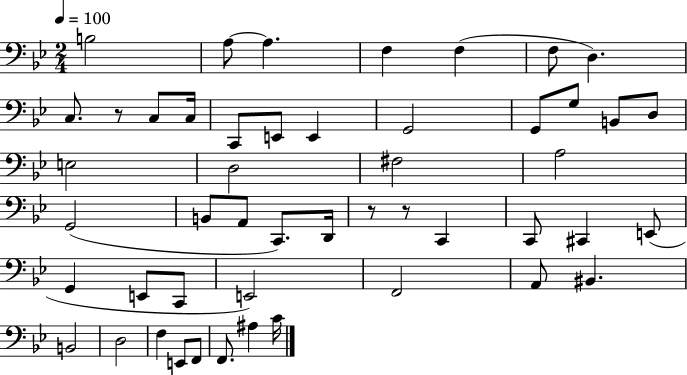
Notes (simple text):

B3/h A3/e A3/q. F3/q F3/q F3/e D3/q. C3/e. R/e C3/e C3/s C2/e E2/e E2/q G2/h G2/e G3/e B2/e D3/e E3/h D3/h F#3/h A3/h G2/h B2/e A2/e C2/e. D2/s R/e R/e C2/q C2/e C#2/q E2/e G2/q E2/e C2/e E2/h F2/h A2/e B#2/q. B2/h D3/h F3/q E2/e F2/e F2/e. A#3/q C4/s